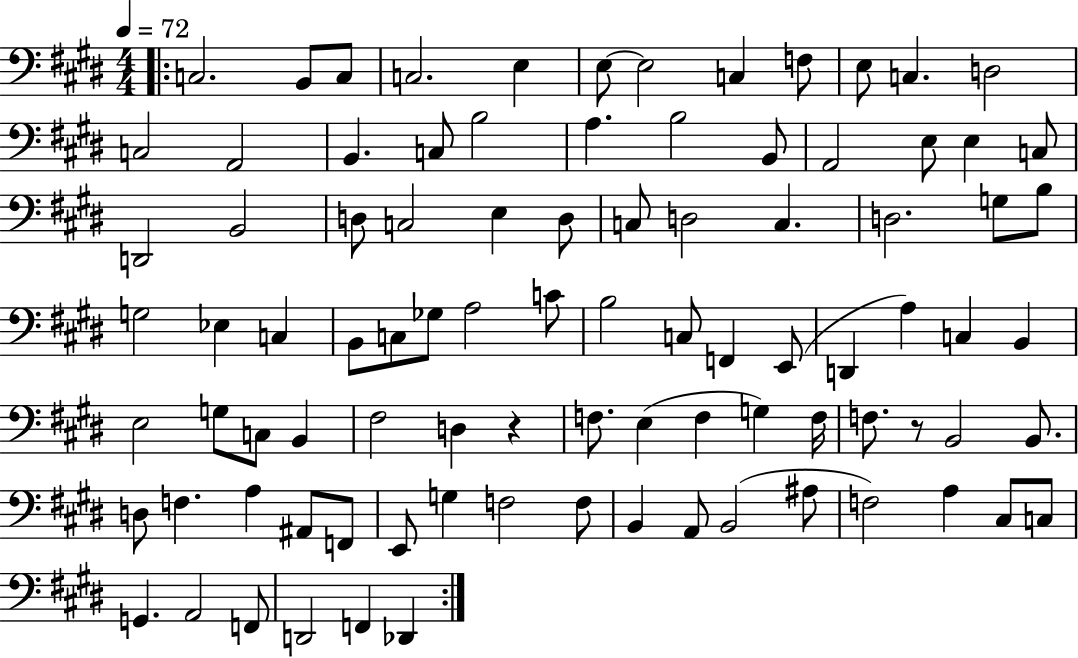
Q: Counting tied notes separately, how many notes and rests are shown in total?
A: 91